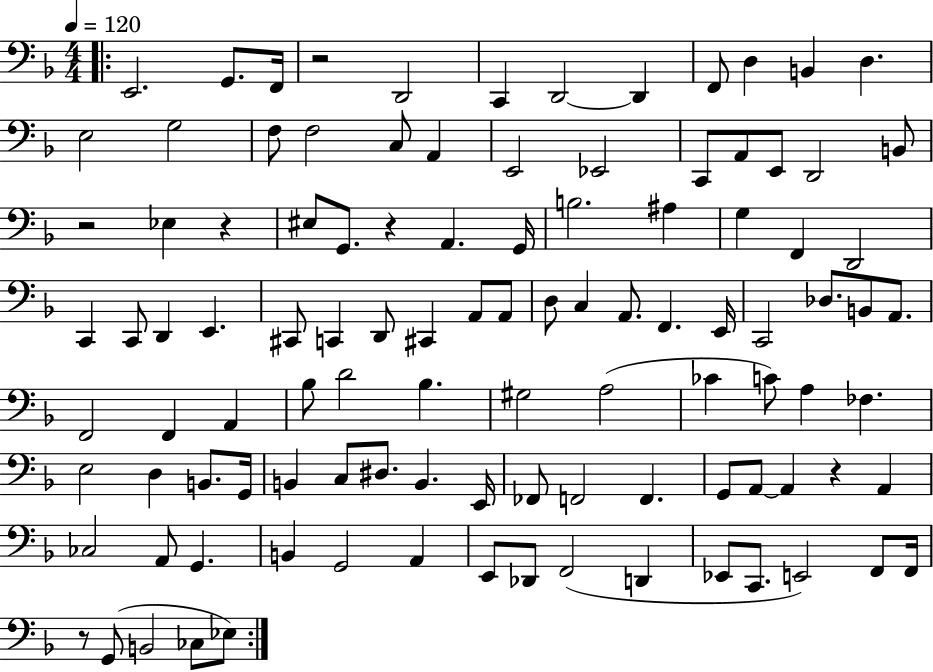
X:1
T:
M:4/4
L:1/8
Q:1/4=120
K:F clef=bass
|: E,,6 G,,3/2 F,,/2 | z4 D,,4 | C,,2 D,,4- D,,2 | F,, D,2 =B,,2 D,3 |
E,4 G,4 | F, F,4 C, A,,2 | E,,4 _E,,4 | C,, A,, E,, D,,4 =B,, |
z4 _E,2 z2 | ^E, G,,3/2 z2 A,,3 G,,/2 | =B,6 ^A,2 | G,2 F,,2 D,,4 |
C,,2 C,, D,,2 E,,3 | ^C,, =C,,2 D,, ^C,,2 A,, A,, | D, C,2 A,,3/2 F,,3 E,,/2 | C,,4 _D,3/2 =B,, A,,3/2 |
F,,4 F,,2 A,,2 | B, D4 B,3 | ^G,4 (A,4 | _C2 =C) A,2 _F,3 |
E,4 D,2 =B,,3/2 G,,/2 | =B,,2 C, ^D,3/2 =B,,3 E,,/2 | _F,, =F,,4 =F,,3 | G,, A,,- A,,2 z2 A,,2 |
_C,4 A,, G,,3 | =B,,2 G,,4 A,,2 | E,, _D,, (F,,4 =D,,2 | _E,, C,,3/2 =E,,4) F,, F,,/2 |
z (G,, =B,,4 _C, _E,) :|